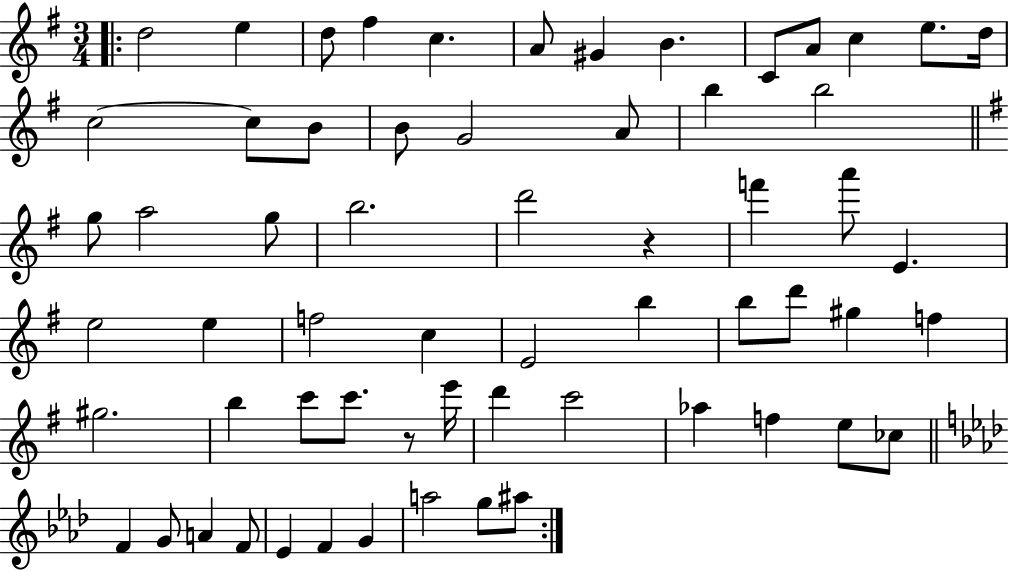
{
  \clef treble
  \numericTimeSignature
  \time 3/4
  \key g \major
  \repeat volta 2 { \bar ".|:" d''2 e''4 | d''8 fis''4 c''4. | a'8 gis'4 b'4. | c'8 a'8 c''4 e''8. d''16 | \break c''2~ c''8 b'8 | b'8 g'2 a'8 | b''4 b''2 | \bar "||" \break \key g \major g''8 a''2 g''8 | b''2. | d'''2 r4 | f'''4 a'''8 e'4. | \break e''2 e''4 | f''2 c''4 | e'2 b''4 | b''8 d'''8 gis''4 f''4 | \break gis''2. | b''4 c'''8 c'''8. r8 e'''16 | d'''4 c'''2 | aes''4 f''4 e''8 ces''8 | \break \bar "||" \break \key f \minor f'4 g'8 a'4 f'8 | ees'4 f'4 g'4 | a''2 g''8 ais''8 | }
}